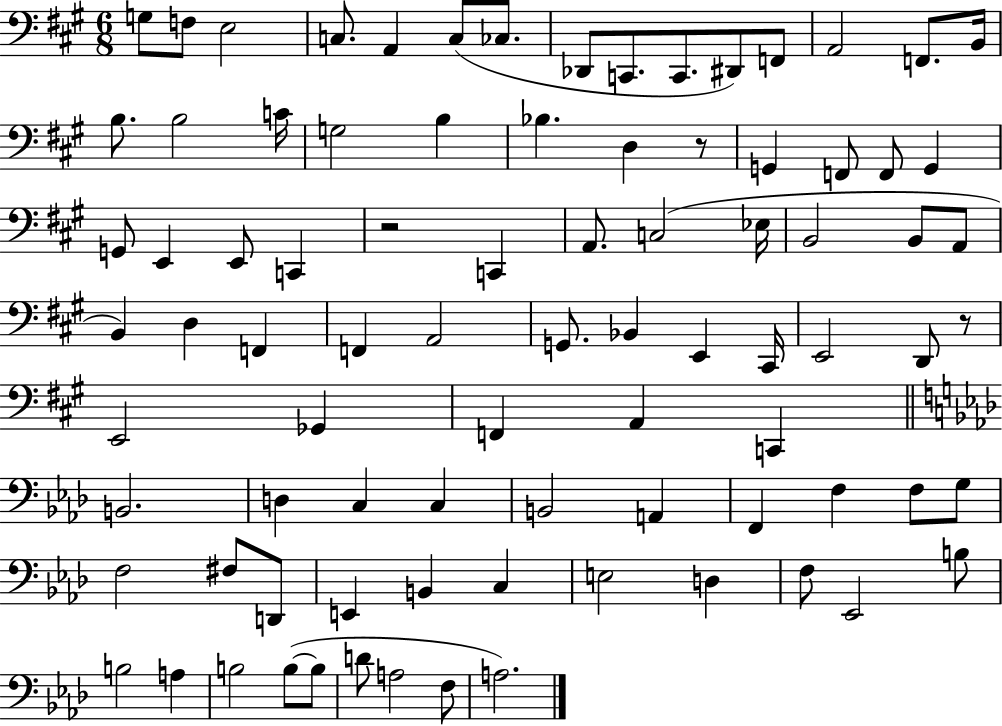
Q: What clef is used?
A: bass